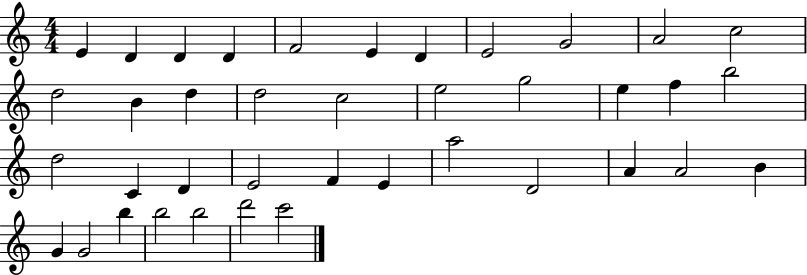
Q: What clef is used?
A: treble